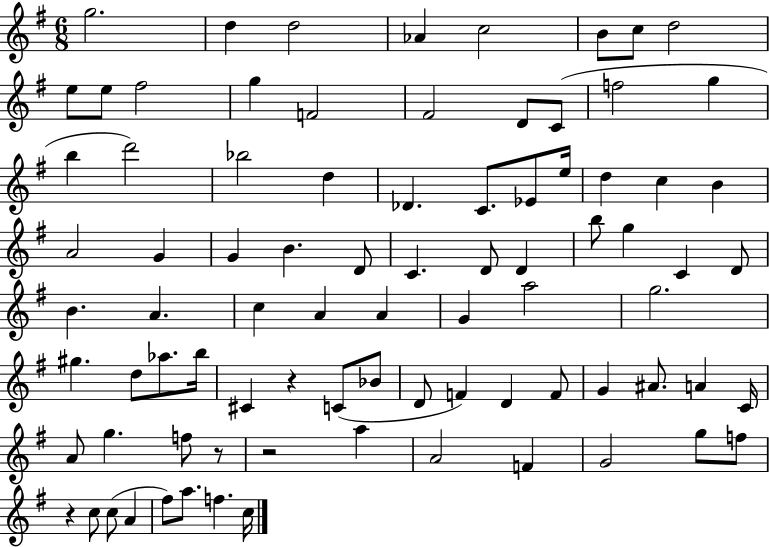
G5/h. D5/q D5/h Ab4/q C5/h B4/e C5/e D5/h E5/e E5/e F#5/h G5/q F4/h F#4/h D4/e C4/e F5/h G5/q B5/q D6/h Bb5/h D5/q Db4/q. C4/e. Eb4/e E5/s D5/q C5/q B4/q A4/h G4/q G4/q B4/q. D4/e C4/q. D4/e D4/q B5/e G5/q C4/q D4/e B4/q. A4/q. C5/q A4/q A4/q G4/q A5/h G5/h. G#5/q. D5/e Ab5/e. B5/s C#4/q R/q C4/e Bb4/e D4/e F4/q D4/q F4/e G4/q A#4/e. A4/q C4/s A4/e G5/q. F5/e R/e R/h A5/q A4/h F4/q G4/h G5/e F5/e R/q C5/e C5/e A4/q F#5/e A5/e. F5/q. C5/s